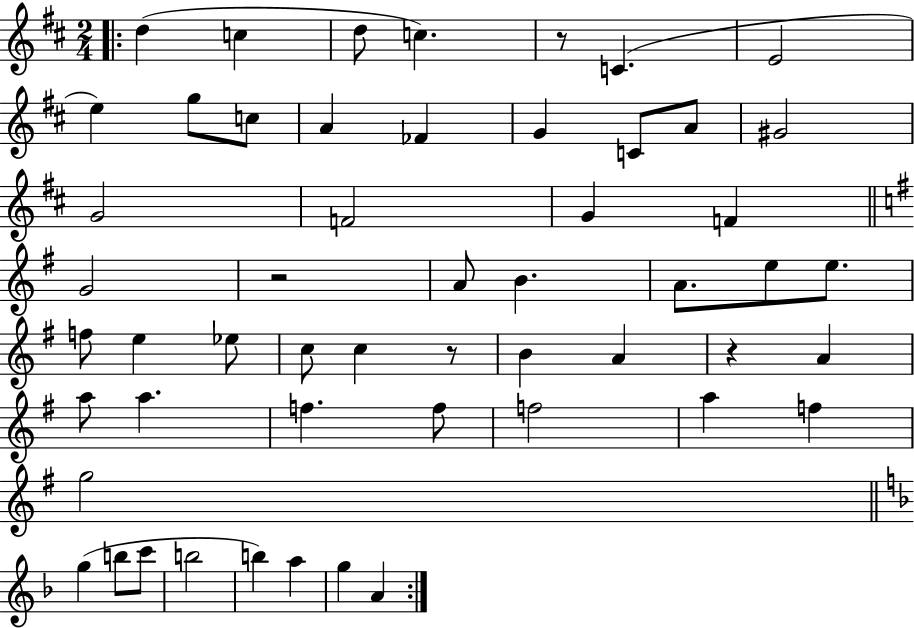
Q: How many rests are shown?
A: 4